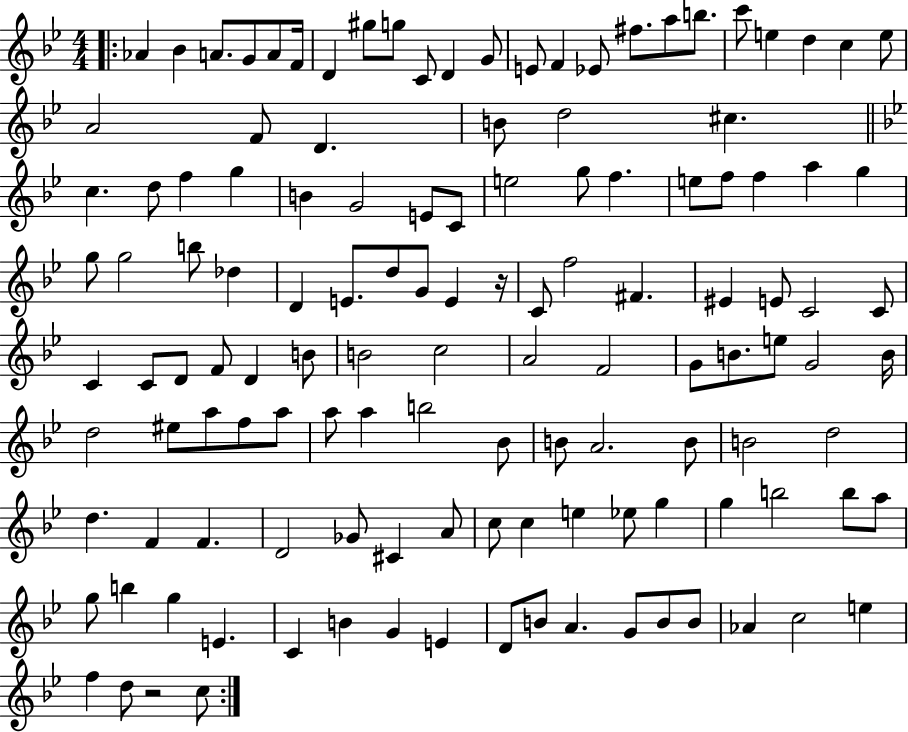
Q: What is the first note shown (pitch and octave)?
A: Ab4